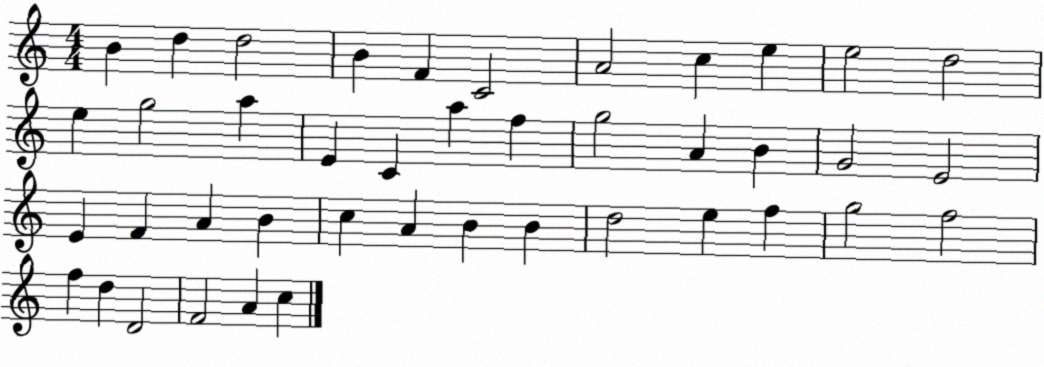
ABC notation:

X:1
T:
M:4/4
L:1/8
K:C
B2 d2 d4 | B2 F2 C4 | A4 c2 e2 | e4 d4 |
e2 g4 a2 | E2 C2 a2 f2 | g4 A2 B2 | G4 E4 |
E2 F2 A2 B2 | c2 A2 B2 B2 | d4 e2 f2 | g4 f4 |
f2 d2 D4 | F4 A2 c2 |]